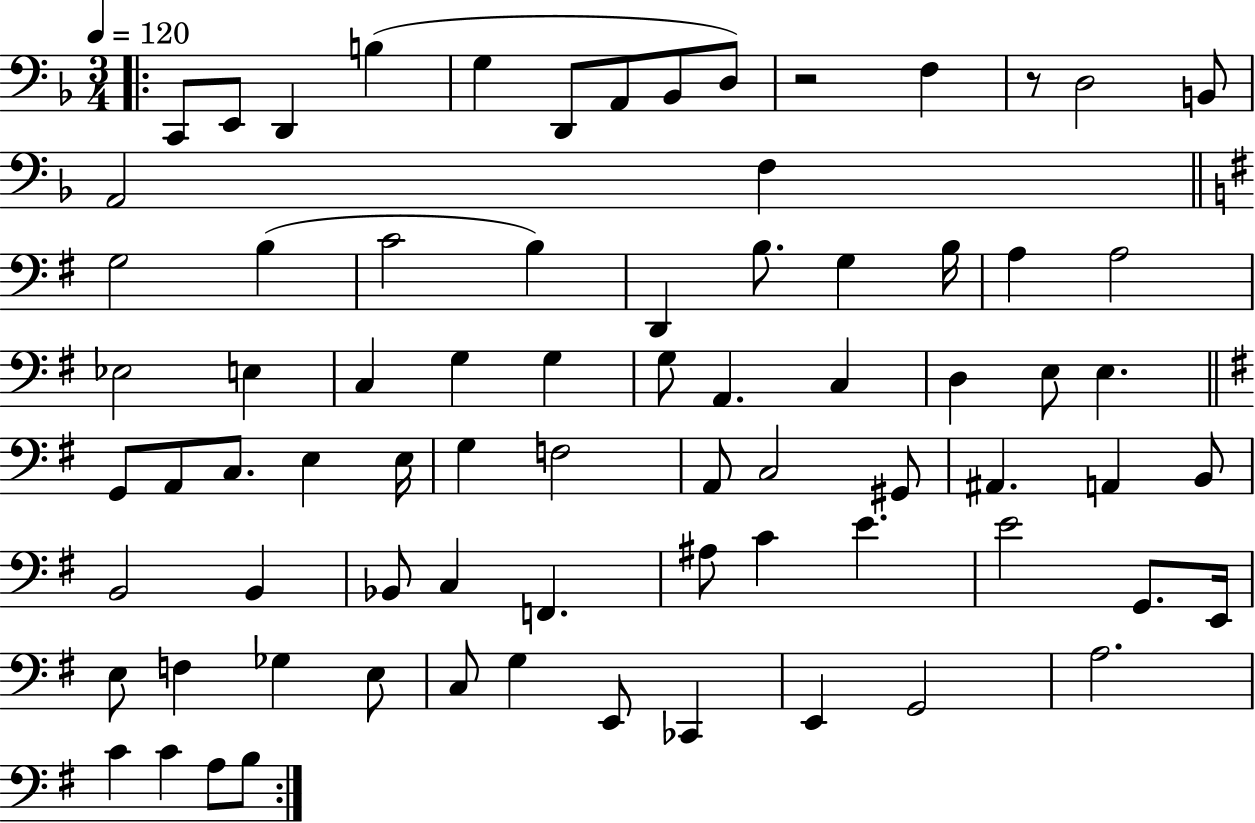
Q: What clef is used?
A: bass